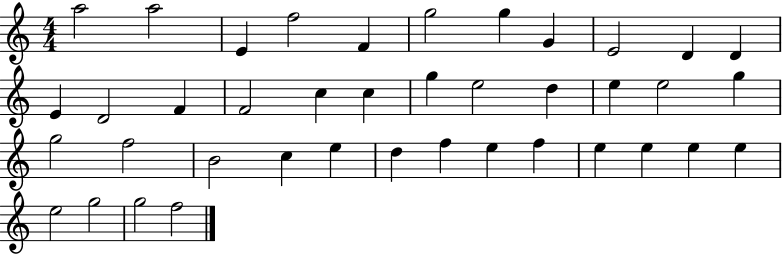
{
  \clef treble
  \numericTimeSignature
  \time 4/4
  \key c \major
  a''2 a''2 | e'4 f''2 f'4 | g''2 g''4 g'4 | e'2 d'4 d'4 | \break e'4 d'2 f'4 | f'2 c''4 c''4 | g''4 e''2 d''4 | e''4 e''2 g''4 | \break g''2 f''2 | b'2 c''4 e''4 | d''4 f''4 e''4 f''4 | e''4 e''4 e''4 e''4 | \break e''2 g''2 | g''2 f''2 | \bar "|."
}